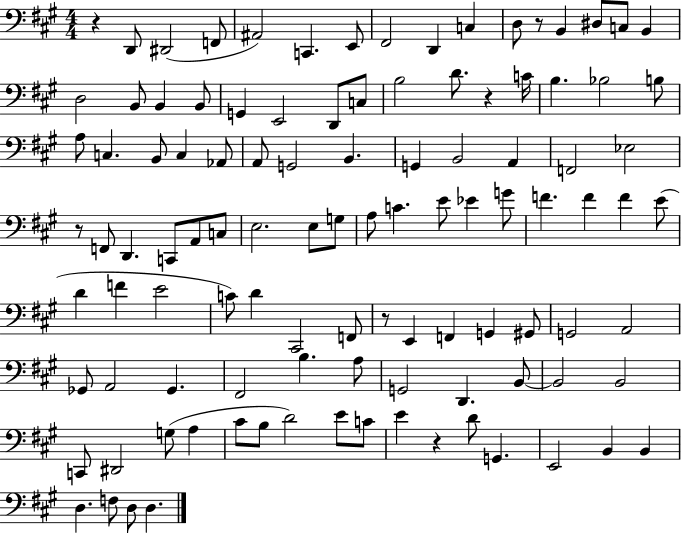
{
  \clef bass
  \numericTimeSignature
  \time 4/4
  \key a \major
  r4 d,8 dis,2( f,8 | ais,2) c,4. e,8 | fis,2 d,4 c4 | d8 r8 b,4 dis8 c8 b,4 | \break d2 b,8 b,4 b,8 | g,4 e,2 d,8 c8 | b2 d'8. r4 c'16 | b4. bes2 b8 | \break a8 c4. b,8 c4 aes,8 | a,8 g,2 b,4. | g,4 b,2 a,4 | f,2 ees2 | \break r8 f,8 d,4. c,8 a,8 c8 | e2. e8 g8 | a8 c'4. e'8 ees'4 g'8 | f'4. f'4 f'4 e'8( | \break d'4 f'4 e'2 | c'8) d'4 cis,2 f,8 | r8 e,4 f,4 g,4 gis,8 | g,2 a,2 | \break ges,8 a,2 ges,4. | fis,2 b4. a8 | g,2 d,4. b,8~ | b,2 b,2 | \break c,8 dis,2 g8( a4 | cis'8 b8 d'2) e'8 c'8 | e'4 r4 d'8 g,4. | e,2 b,4 b,4 | \break d4. f8 d8 d4. | \bar "|."
}